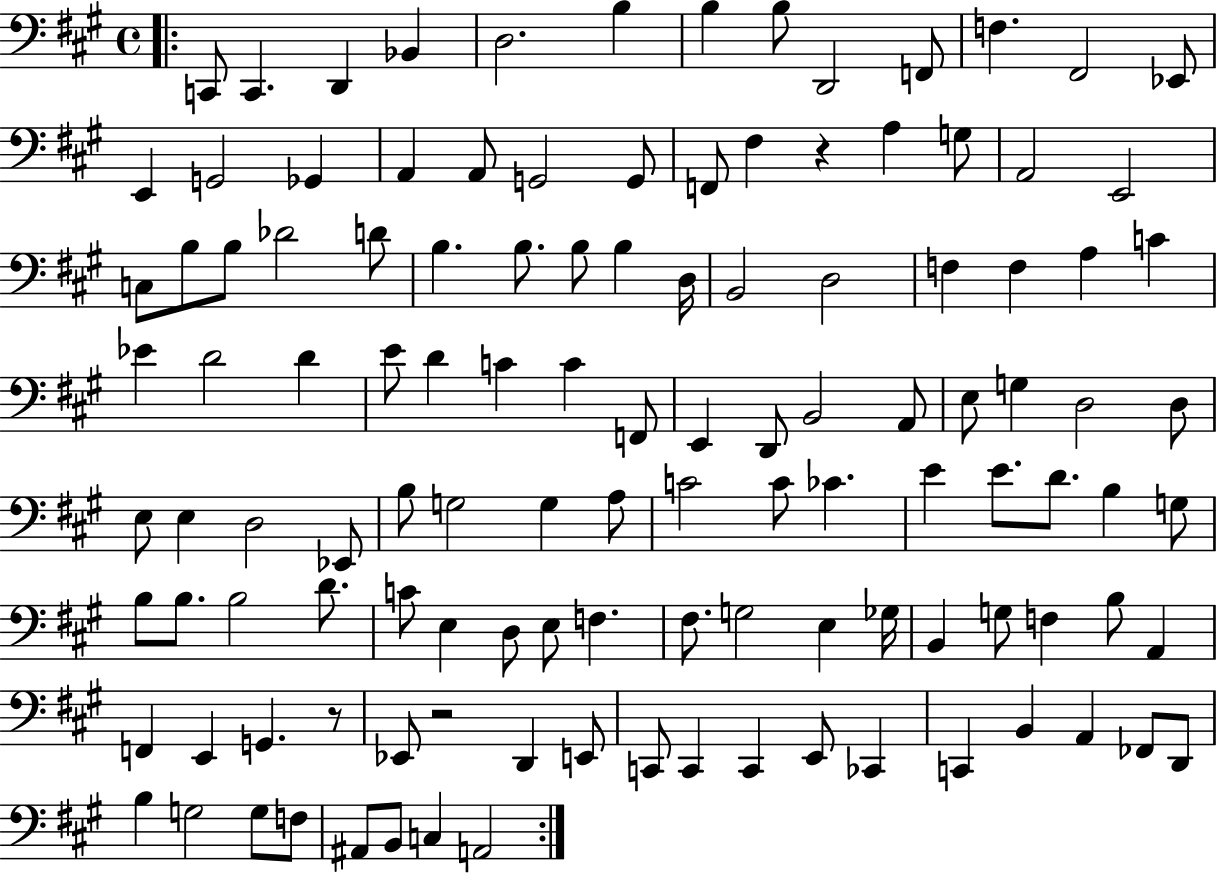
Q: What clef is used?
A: bass